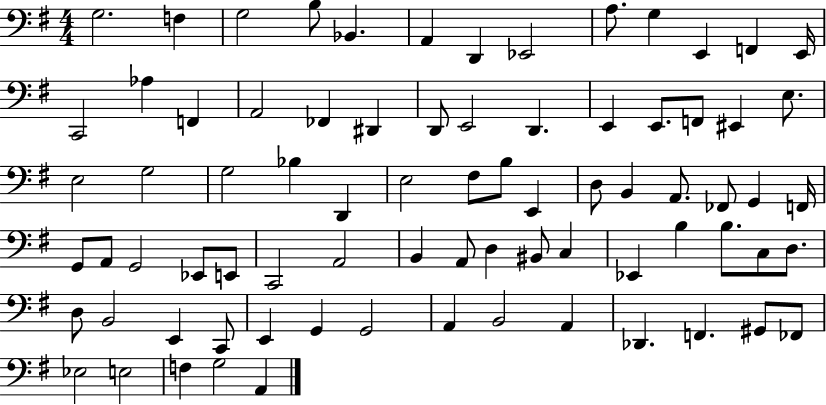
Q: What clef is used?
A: bass